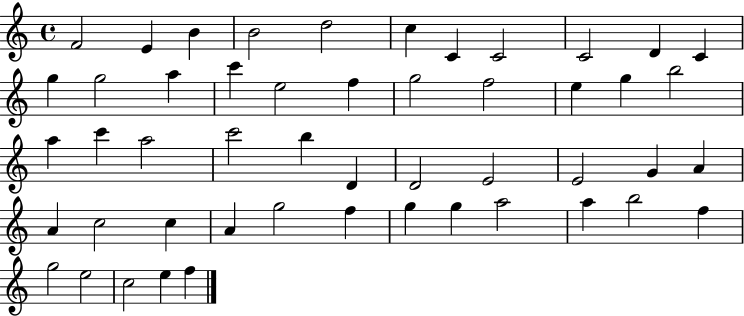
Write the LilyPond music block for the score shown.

{
  \clef treble
  \time 4/4
  \defaultTimeSignature
  \key c \major
  f'2 e'4 b'4 | b'2 d''2 | c''4 c'4 c'2 | c'2 d'4 c'4 | \break g''4 g''2 a''4 | c'''4 e''2 f''4 | g''2 f''2 | e''4 g''4 b''2 | \break a''4 c'''4 a''2 | c'''2 b''4 d'4 | d'2 e'2 | e'2 g'4 a'4 | \break a'4 c''2 c''4 | a'4 g''2 f''4 | g''4 g''4 a''2 | a''4 b''2 f''4 | \break g''2 e''2 | c''2 e''4 f''4 | \bar "|."
}